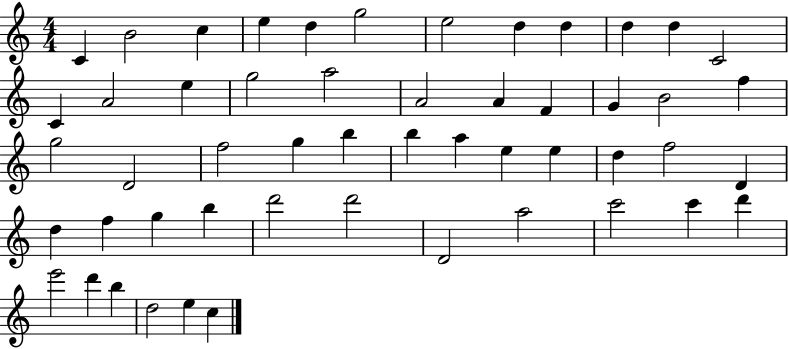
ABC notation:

X:1
T:
M:4/4
L:1/8
K:C
C2 B4 c2 | e2 d2 g4 | e4 d2 d2 | d2 d2 C4 |
C2 A4 e2 | g4 a4 | A4 A2 F2 | G2 B4 f2 |
g4 D4 | f4 g2 b2 | b2 a2 e2 e2 | d2 f4 D2 |
d2 f2 g2 b2 | d'4 d'4 | D4 a4 | c'4 c'2 d'2 |
e'4 d'2 b2 | d4 e2 c2 |]